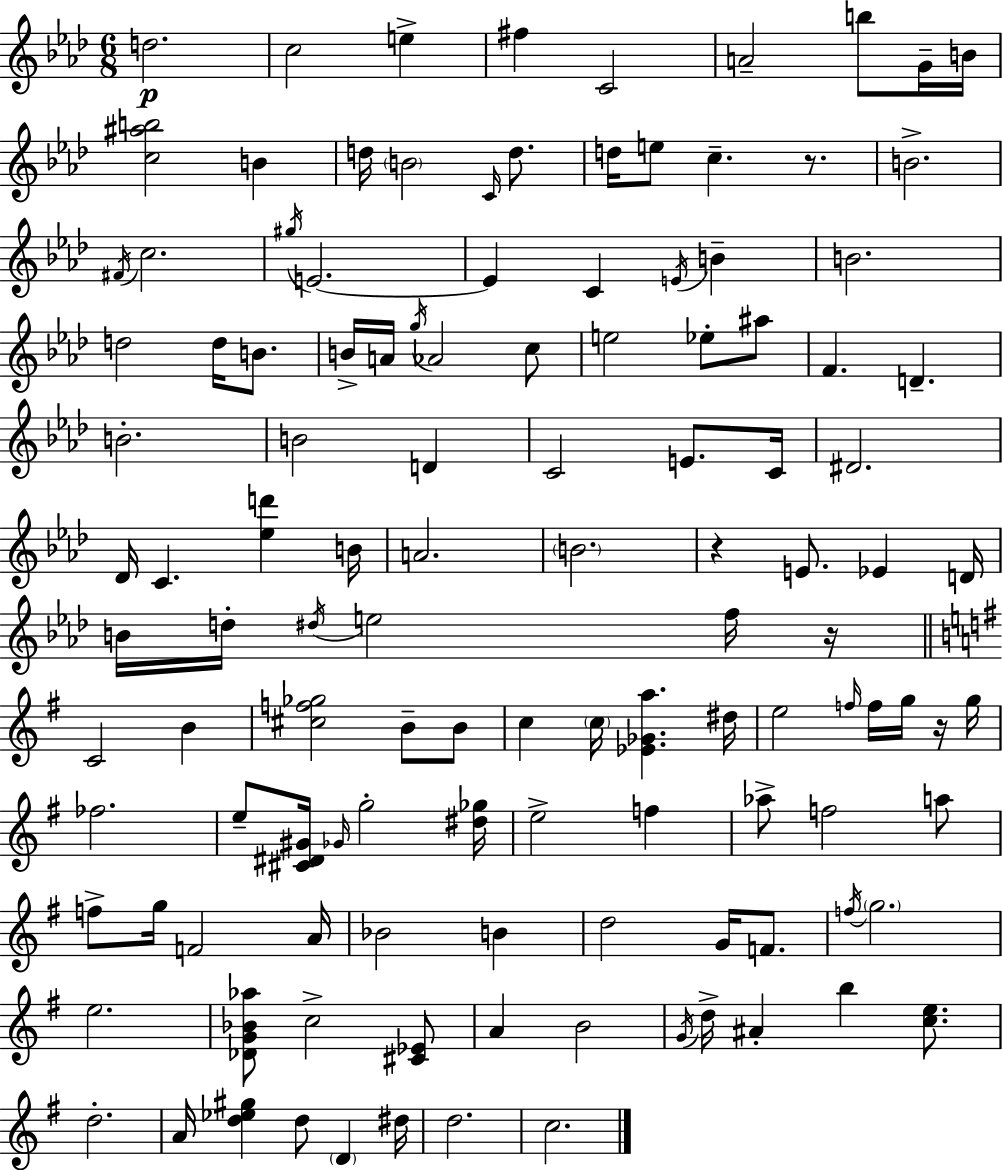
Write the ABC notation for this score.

X:1
T:
M:6/8
L:1/8
K:Ab
!p!=d6 | c4 !accent!=e2 | ^f2 C4 | !tenuto!=A4 =b !tenuto!G/2 =B/2 |
[c^a=b]4 =B2 | =d/2 =B4 {C/2} =d3/2 | =d/2 =e !tenuto!c3 z3/2 | !accent!=B6 |
{/^F/2} c6 | {/^g/2} =E6- | =E2 C2 {/=E/2} !tenuto!=B2 | =B6 |
=d4 =d/2 =B3/2 | !accent!=B/2 =A/2 {/g/2} _A4 c | =e4 ._e ^a | F3 !tenuto!=D3 |
.=B6 | =B4 =D2 | C4 =E3/2 C/2 | ^D6 |
D/2 C3 [e=d']2 =B/2 | =A6 | =B6 | z2 =E3/2 _E2 =D/2 |
=B/2 .=d/2 {/^d/2} =e4 f/2 z/2 ||
K:Em
C4 B2 | [^c=f_g]4 !tenuto!B B | c2 c/2 [_E_Ga]3 ^d/2 | e4 {=f/2} =f/2 g/2 z/2 g/2 |
_f6 | !tenuto!e [^C^D^G]/2 {_G/2} .=g4 [^d_g]/2 | !accent!e4 =f2 | !accent!_a =f4 =a |
!accent!=f g/2 =F4 A/2 | _B4 =B2 | d4 G/2 =F3/2 | {/=f/2} g6 |
e6 | [_DG_B_a] !accent!c4 [^C_E] | A2 B4 | {/G/2} !accent!d/2 .^A2 b2 [ce]3/2 |
.d6 | A/2 [d_e^g]2 d D2 ^d/2 | d6 | c6 |]